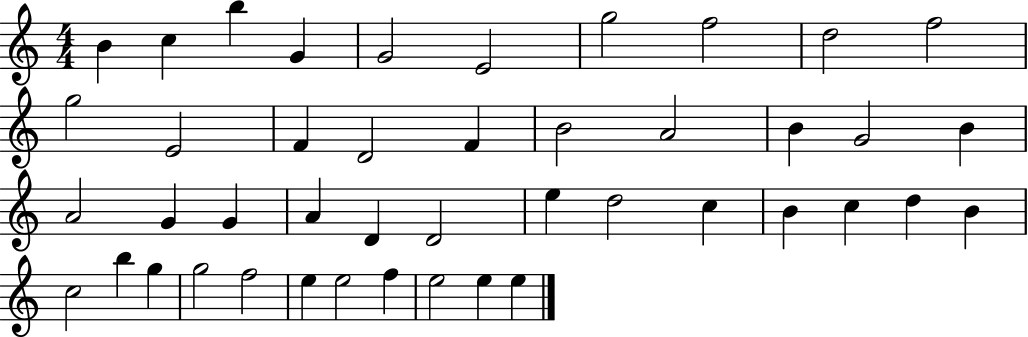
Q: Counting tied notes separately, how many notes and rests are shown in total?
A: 44